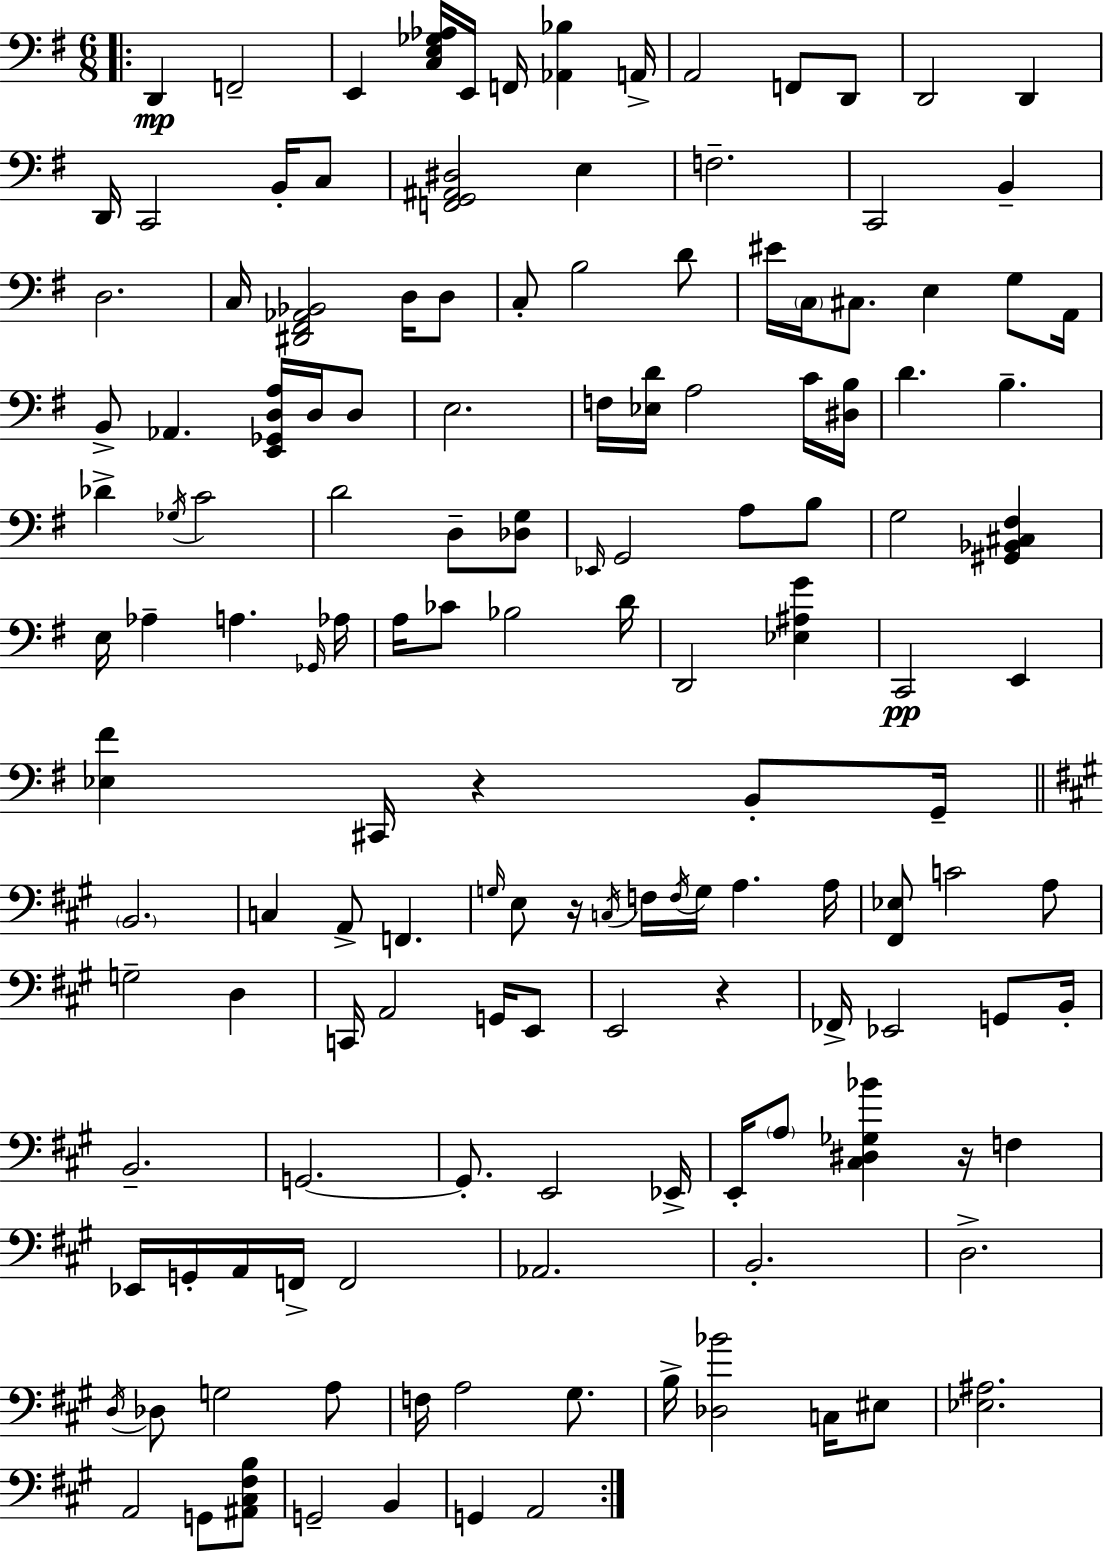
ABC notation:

X:1
T:
M:6/8
L:1/8
K:Em clef=bass
|: !mp!D,,2 !tenuto!=F,,4 | E,,2 [C,E,_G,_A,]/2 E,,/2 =F,,/2 [_A,,_B,]2 !accent!=A,,/2 | A,,4 =F,, D,, | D,,4 D,,2 |
D,,/2 C,,4 .B,,/2 C, | [=F,,G,,^A,,^D,]4 E,2 | !tenuto!=F,6 | C,,4 !tenuto!B,,2 |
D,6 | C,/2 [^D,,F,,_A,,_B,,]4 =D,/2 =D, | .C, B,4 D | ^E/2 C,/2 ^C,3/2 =E,2 G, A,,/2 |
!accent!B,, _A,,3 [E,,_G,,D,=A,]/2 D,/2 D, | E,6 | =F,/2 [_E,D]/2 A,4 C/2 [^D,B,]/2 | D3 !tenuto!B,3 |
!accent!_D2 {/_G,/2} C4 | D4 !tenuto!D, [_D,G,] | {_E,,/2} G,,4 A, B, | G,4 [^G,,_B,,^C,F,]2 |
E,/2 !tenuto!_A,2 =A,3 {_G,,/2} _A,/2 | A,/2 _C _B,4 D/2 | D,,4 [_E,^A,G]2 | !pp!C,,4 E,,2 |
[_E,F]2 ^C,,/2 z2 .B,, !tenuto!G,,/2 ||
K:A clef=bass
B,,6 | =C,2 !accent!A,, =F,,3 | {=G,/2} E, z/2 {/=C,/2} =F,/2 {/=F,/2} =G,/2 A,3 A,/2 | [F,,_E,] =C4 A, |
!tenuto!=G,4 D,2 | =C,,/2 A,,4 =G,,/2 E,, | E,,4 z2 | !accent!_F,,/2 _E,,4 =G,, .B,,/2 |
!tenuto!B,,6 | =G,,6- | .=G,,3/2 E,,4 !accent!_E,,/2 | .E,,/2 A, [C,^D,_G,_B]2 z/2 =F,2 |
_E,,/2 .=G,,/2 A,,/2 !accent!=F,,/2 =F,,4 | _A,,6 | .B,,6 | !accent!D,6 |
{/D,/2} _D, =G,4 A, | =F,/2 A,4 G,3/2 | !accent!B,/2 [_D,_B]4 =C,/2 ^E, | [_E,^A,]6 |
A,,4 =G,, [^A,,C,F,B,] | !tenuto!=G,,4 B,,2 | =G,,2 A,,4 :|